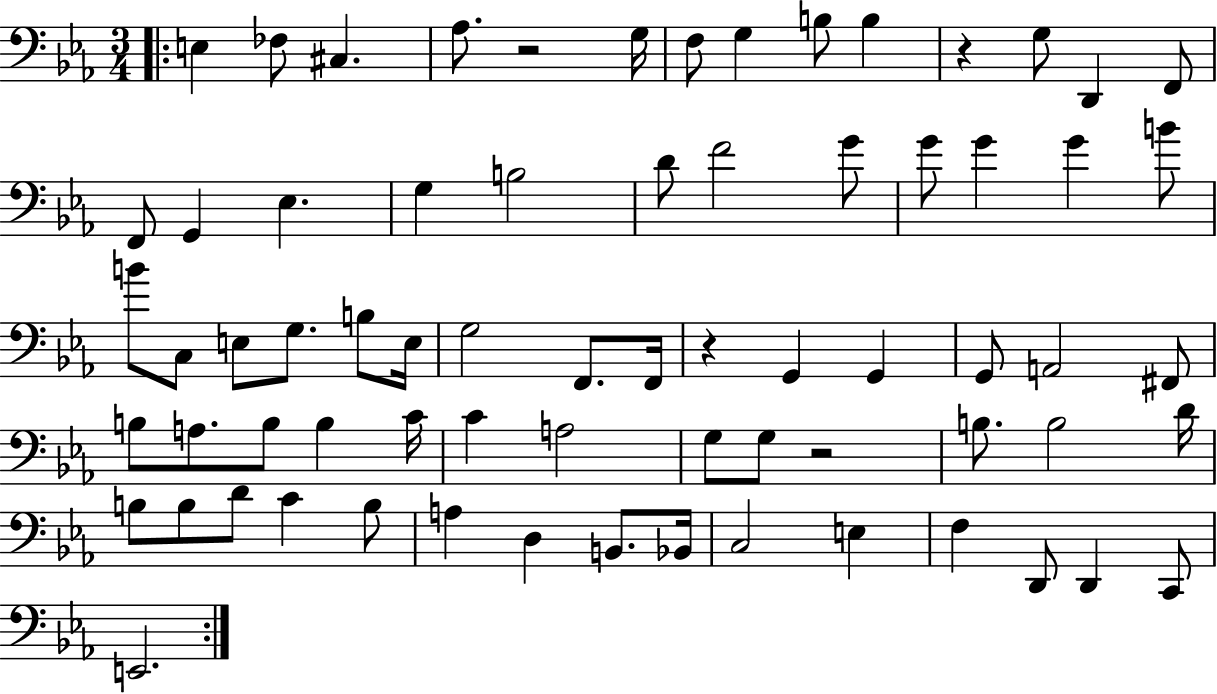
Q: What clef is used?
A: bass